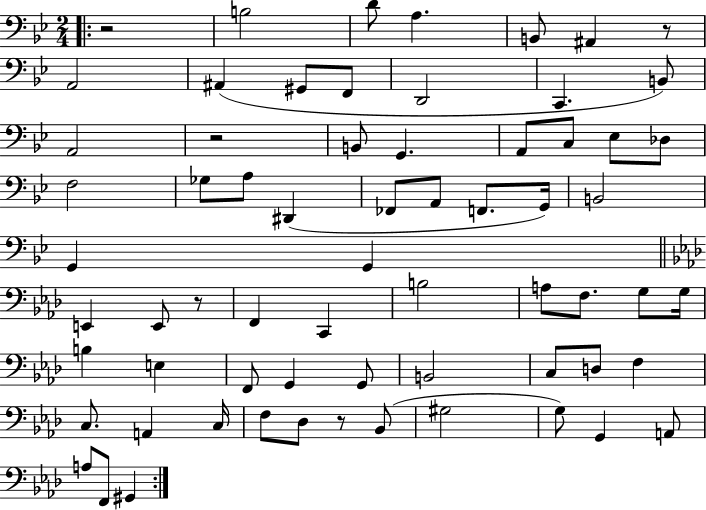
X:1
T:
M:2/4
L:1/8
K:Bb clef=bass
|: z4 | =B,4 | D A,3 | =B,, ^A,,2 z |
A,,4 | (^A,,2 ^G,, F,, | D,,4 | C,,3 =B,,) |
A,,4 | z4 | =B,, G,,3 | A,, C, E, _D, |
F,4 | _G, A, (^D,,2 | _F,, A,, =F,,3/2 G,,/2) | =B,,4 |
G,,2 G,,2 ||
K:Ab clef=bass
=E,,2 =E,, z | F,,2 C,,2 | =B,4 | =A, F,3/2 G, G,/2 |
=B,2 =E,2 | F,, G,,2 G,, | =B,,4 | C, =D, F,2 |
C,3/2 =A,,2 C,/2 | F, D, z (B,, | ^G,4 | G,) G,,2 =A,, |
=A, F,, ^G,,2 :|